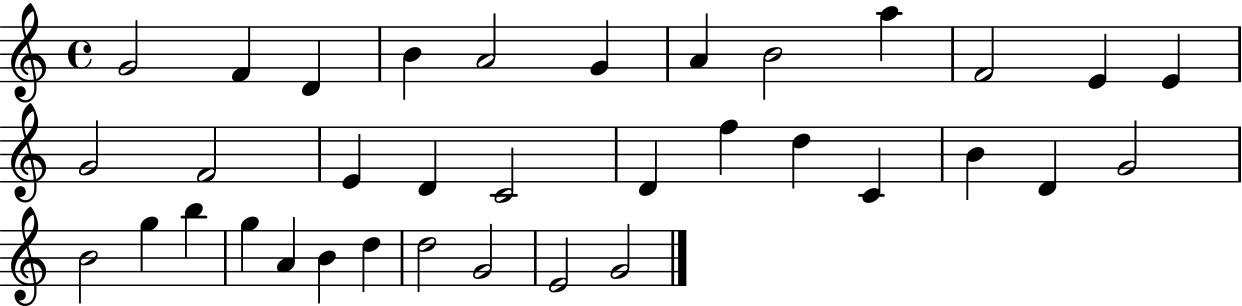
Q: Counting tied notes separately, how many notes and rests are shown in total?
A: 35